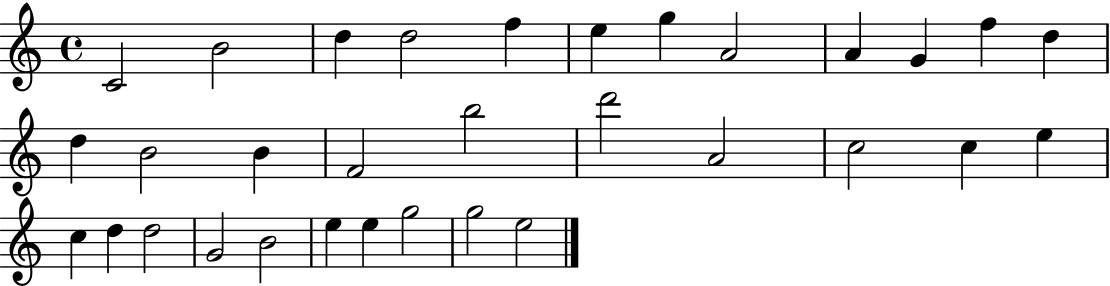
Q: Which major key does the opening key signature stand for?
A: C major